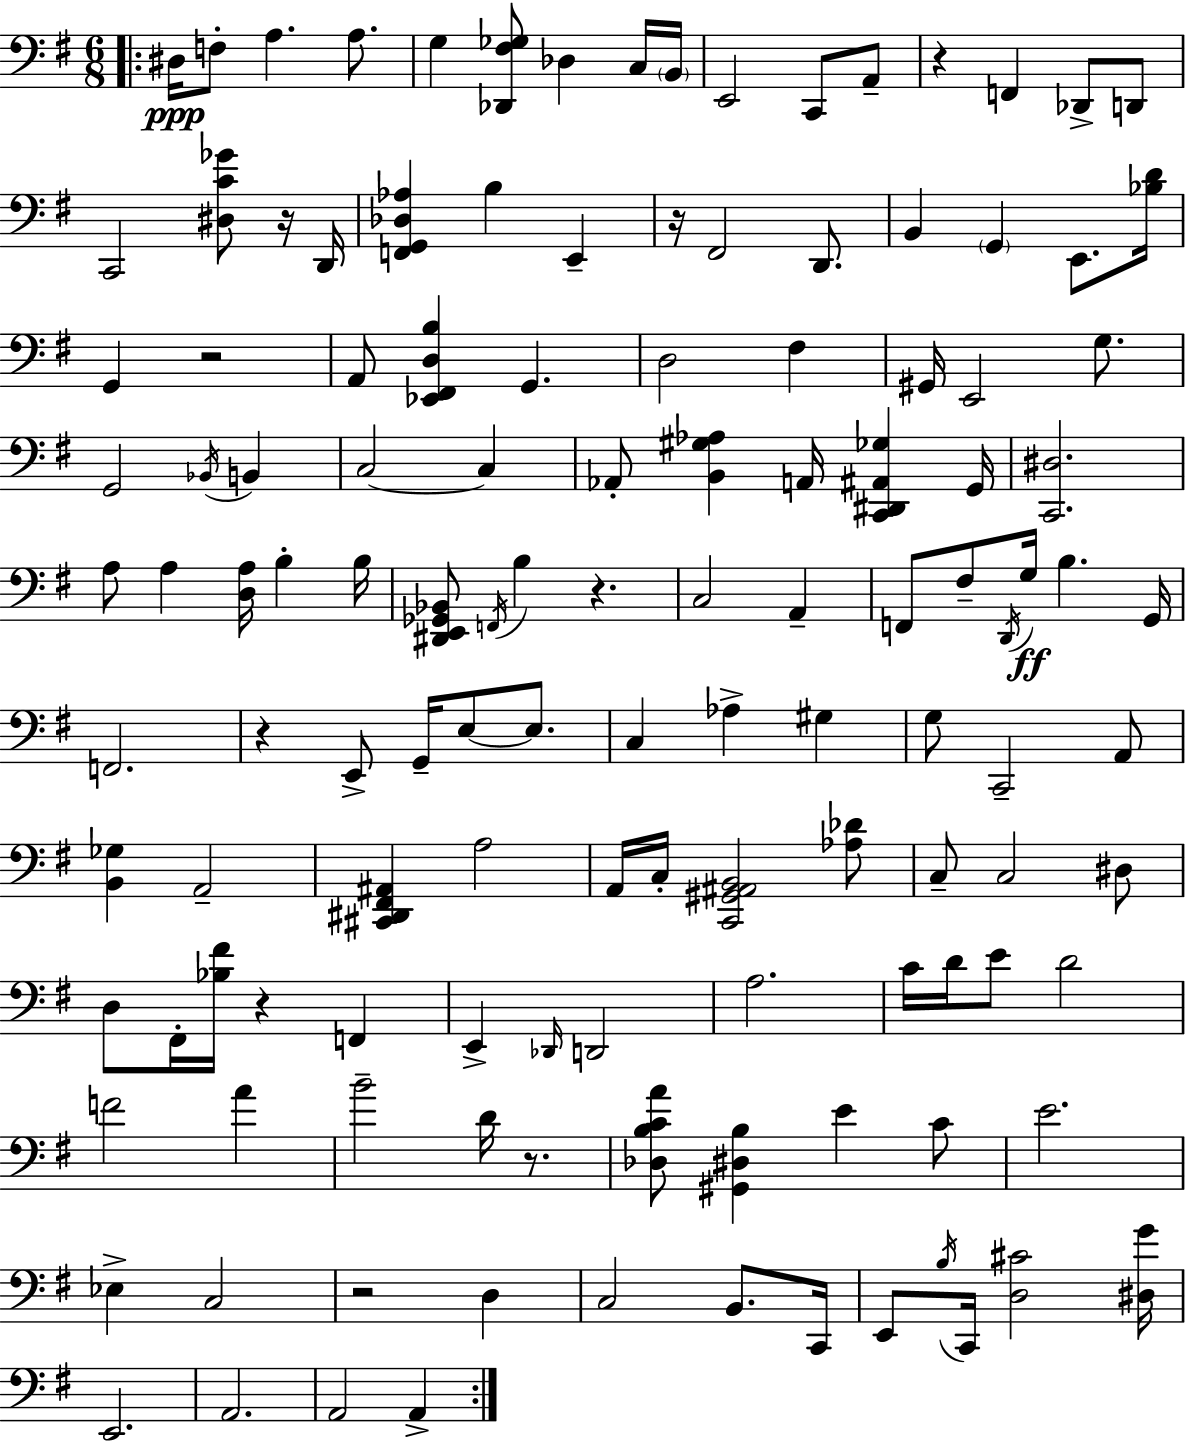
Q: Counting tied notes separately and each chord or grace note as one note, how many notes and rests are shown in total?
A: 130